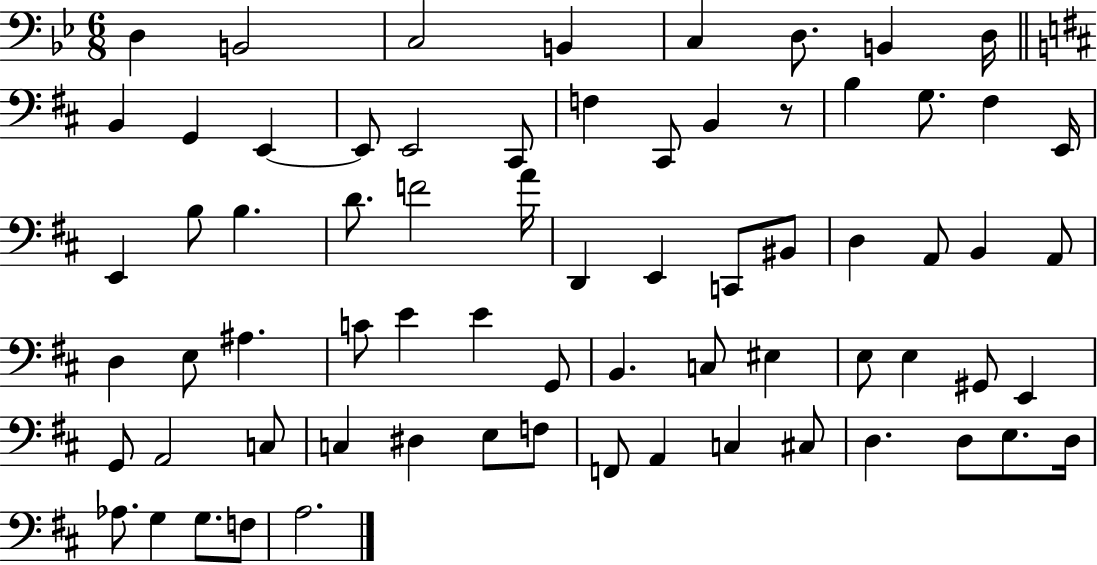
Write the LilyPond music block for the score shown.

{
  \clef bass
  \numericTimeSignature
  \time 6/8
  \key bes \major
  d4 b,2 | c2 b,4 | c4 d8. b,4 d16 | \bar "||" \break \key b \minor b,4 g,4 e,4~ | e,8 e,2 cis,8 | f4 cis,8 b,4 r8 | b4 g8. fis4 e,16 | \break e,4 b8 b4. | d'8. f'2 a'16 | d,4 e,4 c,8 bis,8 | d4 a,8 b,4 a,8 | \break d4 e8 ais4. | c'8 e'4 e'4 g,8 | b,4. c8 eis4 | e8 e4 gis,8 e,4 | \break g,8 a,2 c8 | c4 dis4 e8 f8 | f,8 a,4 c4 cis8 | d4. d8 e8. d16 | \break aes8. g4 g8. f8 | a2. | \bar "|."
}